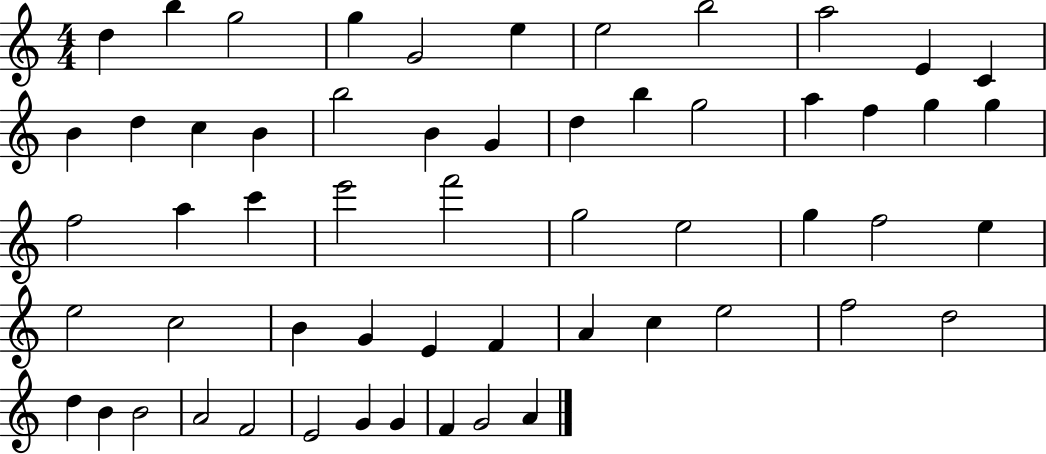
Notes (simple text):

D5/q B5/q G5/h G5/q G4/h E5/q E5/h B5/h A5/h E4/q C4/q B4/q D5/q C5/q B4/q B5/h B4/q G4/q D5/q B5/q G5/h A5/q F5/q G5/q G5/q F5/h A5/q C6/q E6/h F6/h G5/h E5/h G5/q F5/h E5/q E5/h C5/h B4/q G4/q E4/q F4/q A4/q C5/q E5/h F5/h D5/h D5/q B4/q B4/h A4/h F4/h E4/h G4/q G4/q F4/q G4/h A4/q